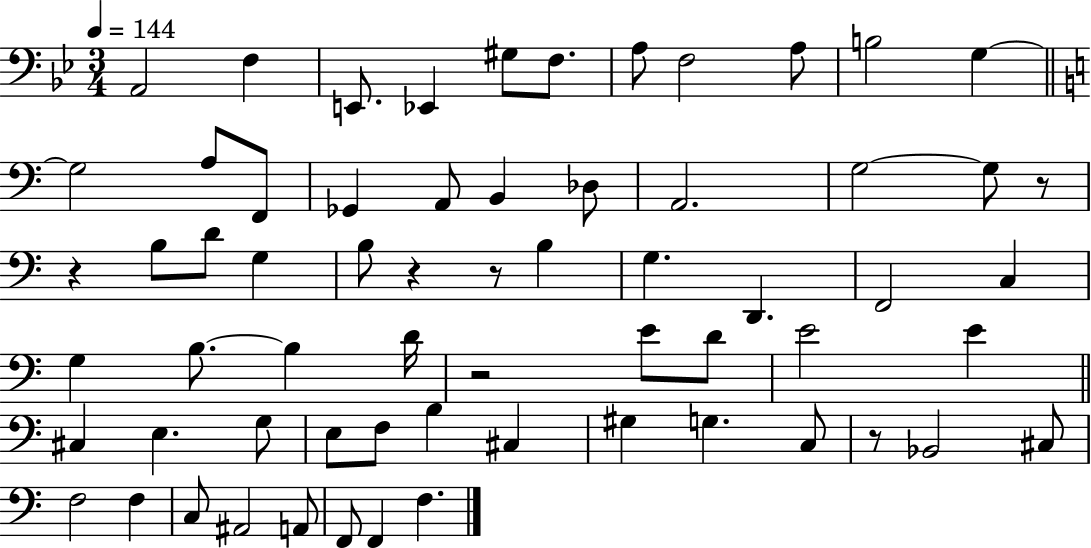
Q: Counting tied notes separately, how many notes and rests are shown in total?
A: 64